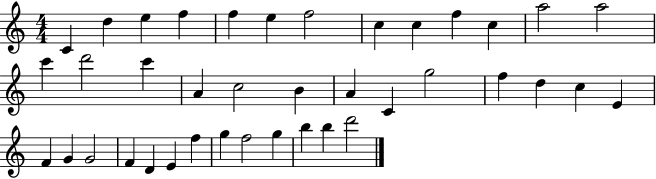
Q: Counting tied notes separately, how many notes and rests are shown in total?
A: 39